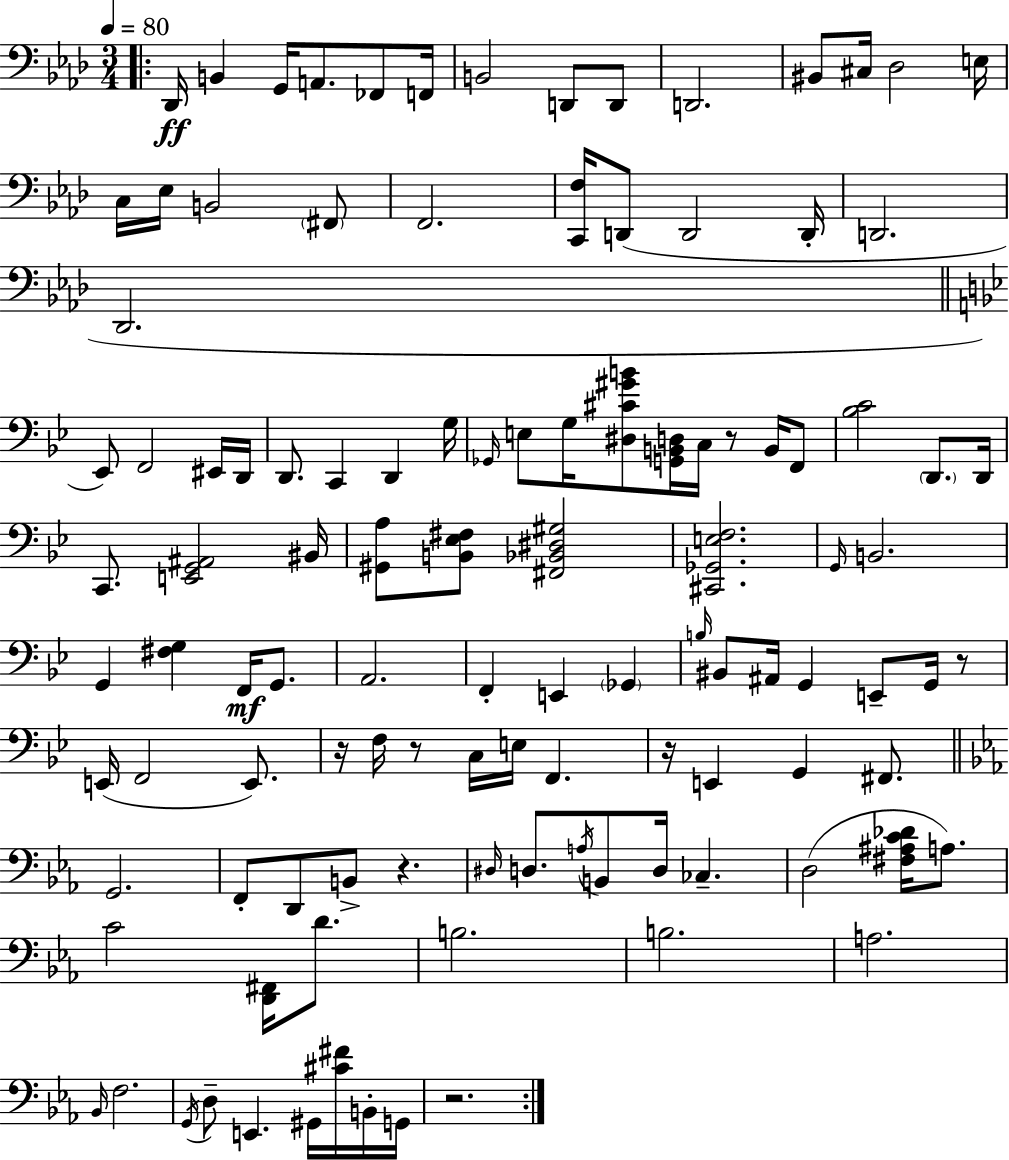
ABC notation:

X:1
T:
M:3/4
L:1/8
Q:1/4=80
K:Fm clef=bass
|: !ff!D,,/2 =B,,2 G,,/2 =A,,3/2 _F,, =F,,/2 | =B,,4 =D,, =D,, | =D,,6 | ^B,, ^C,/2 D,4 =E,/2 |
C,/2 E,/2 =B,,4 ^F,, | F,,6 | [C,,F,]/2 (=D,, =D,,4 .=D,,/2 | =D,,6 |
D,,6 ||
K:Gm clef=bass
E,,) F,,4 ^E,,/2 D,,/2 | D,,3/2 C,,2 D,,2 G,/2 | {_G,,/2} =E, =G,/2 [^D,^C^G=B] [=G,,=B,,=D,]/2 =C,/2 z =B,,/2 F,, | [B,C]4 D,,3/2 D,,/2 |
C,,3/2 [=E,,G,,^A,,]4 ^B,,/2 | [^G,,A,] [=B,,E,^F,] [^F,,_B,,^D,^G,]4 | [^C,,_G,,=E,F,]6 | {G,,/2} =B,,6 |
G,,2 [^F,G,]2 !mf!=F,,/2 G,,3/2 | A,,6 | .F,,2 =E,,2 _G,,2 | {=B,/2} ^B,, ^A,,/2 G,,2 !tenuto!=E,, G,,/2 z |
(=E,,/2 F,,4 =E,,3/2) | z/2 F,/2 z C,/2 =E,/2 F,,3 | z/2 =E,,2 G,,2 ^F,,3/2 ||
K:Eb clef=bass
G,,6 | .F,, D,, !accent!=B,, z3 | {^D,/2} =D,3/2 {/=A,/2} =B,, =D,/2 !tenuto!_C,3 | (D,4 [^F,^A,C_D]/2 =A,3/2) |
C4 [D,,^F,,]/2 D3/2 | =B,6 | =B,6 | =A,6 |
{B,,/2} F,6 | {/G,,/2} !tenuto!D, =E,,3 ^G,,/2 [^C^F]/2 .=B,,/2 =G,,/2 | z6 :|